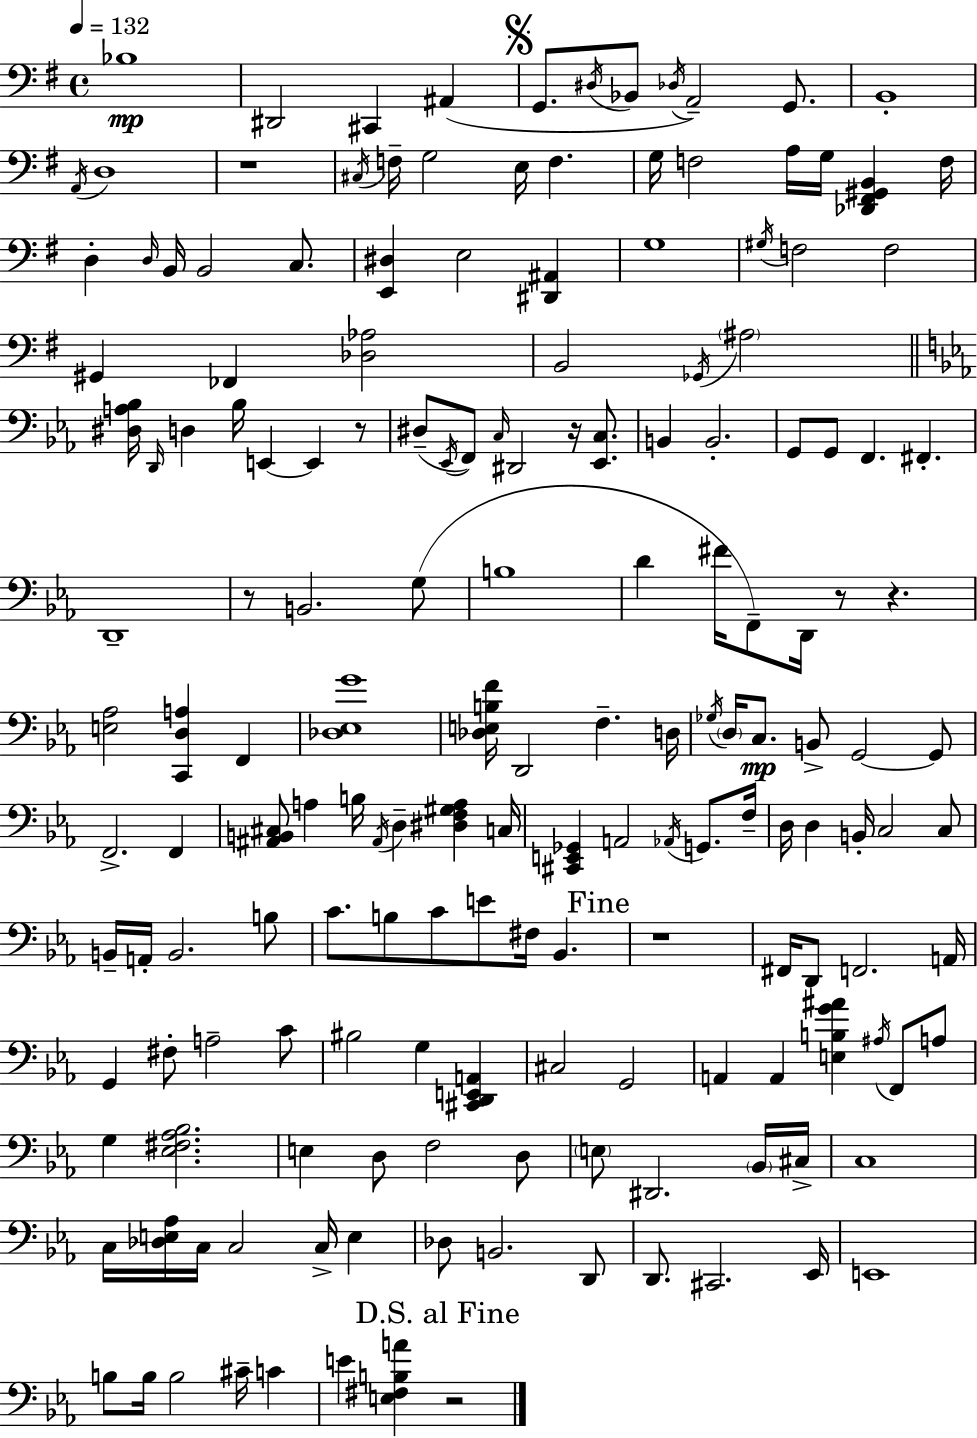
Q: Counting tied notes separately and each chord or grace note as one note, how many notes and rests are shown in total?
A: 169